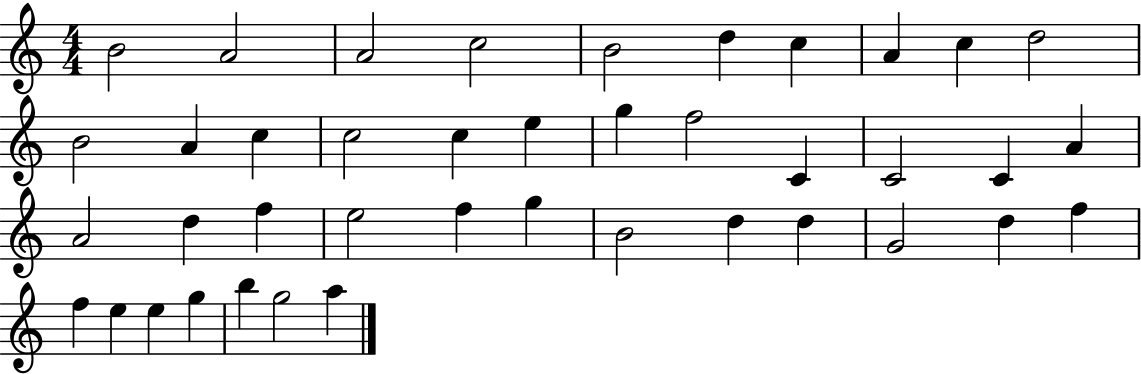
B4/h A4/h A4/h C5/h B4/h D5/q C5/q A4/q C5/q D5/h B4/h A4/q C5/q C5/h C5/q E5/q G5/q F5/h C4/q C4/h C4/q A4/q A4/h D5/q F5/q E5/h F5/q G5/q B4/h D5/q D5/q G4/h D5/q F5/q F5/q E5/q E5/q G5/q B5/q G5/h A5/q